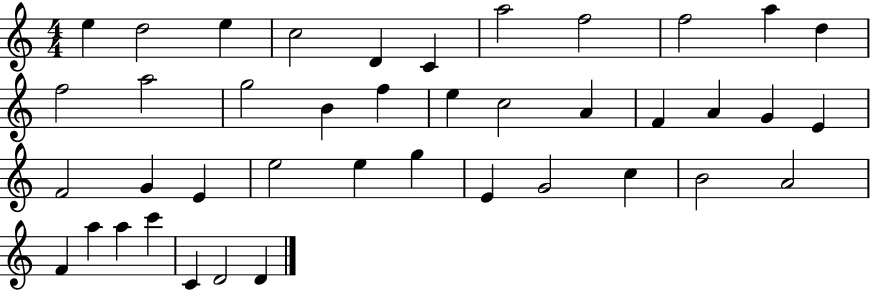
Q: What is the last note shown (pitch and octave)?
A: D4